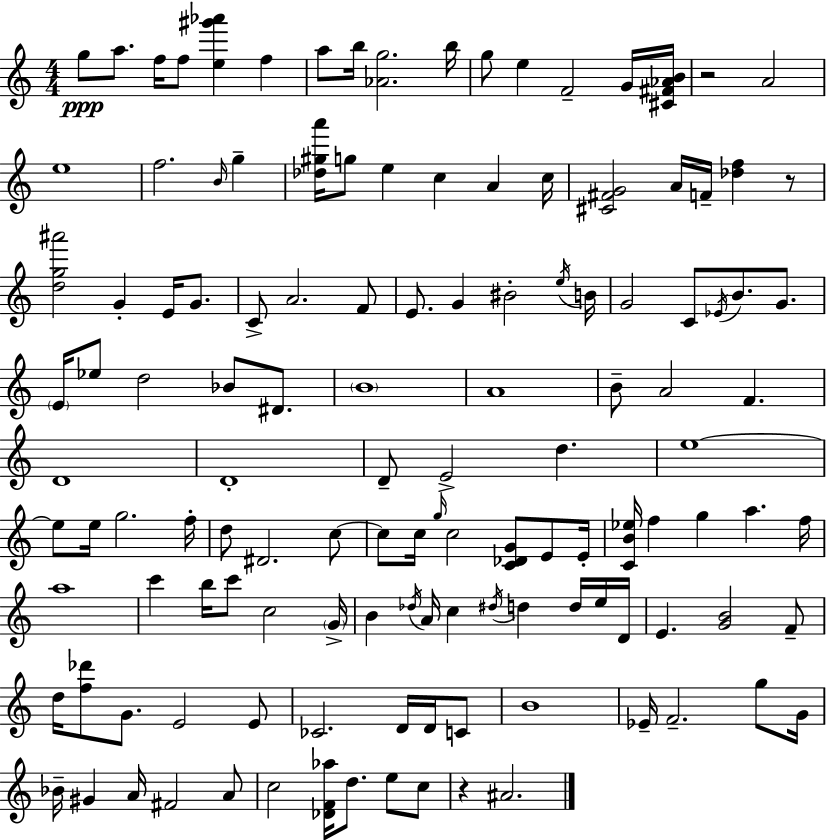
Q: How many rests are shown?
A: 3